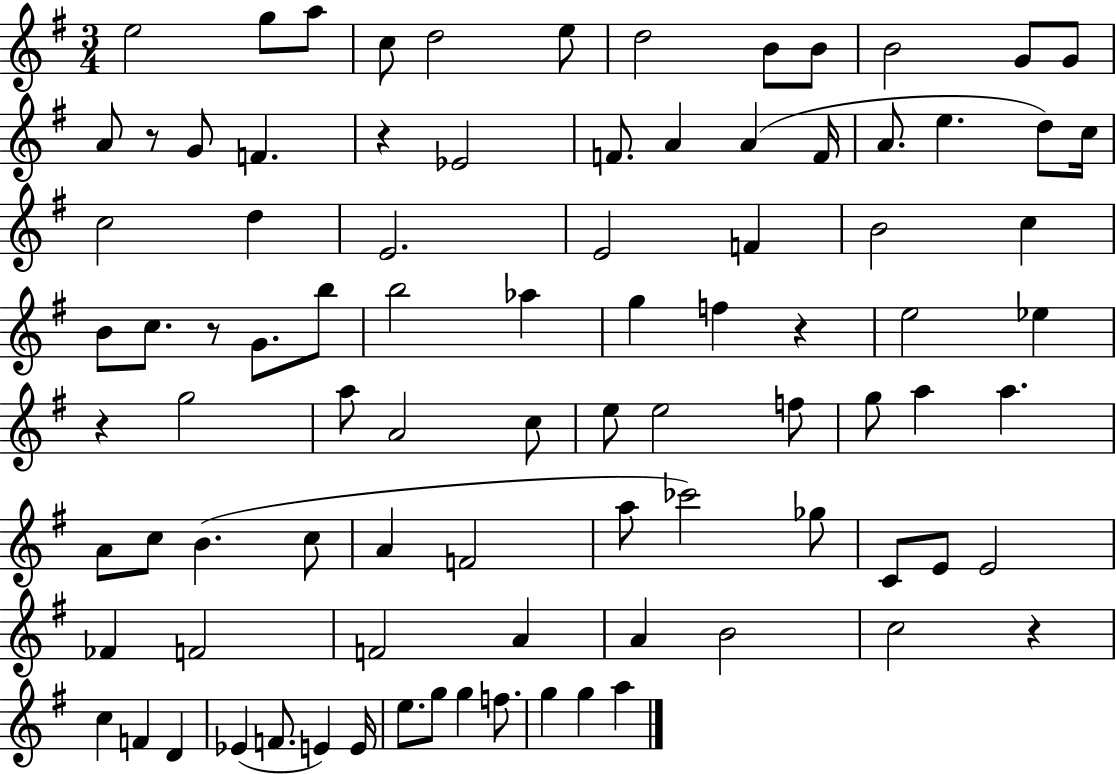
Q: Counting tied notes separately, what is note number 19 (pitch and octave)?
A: A4